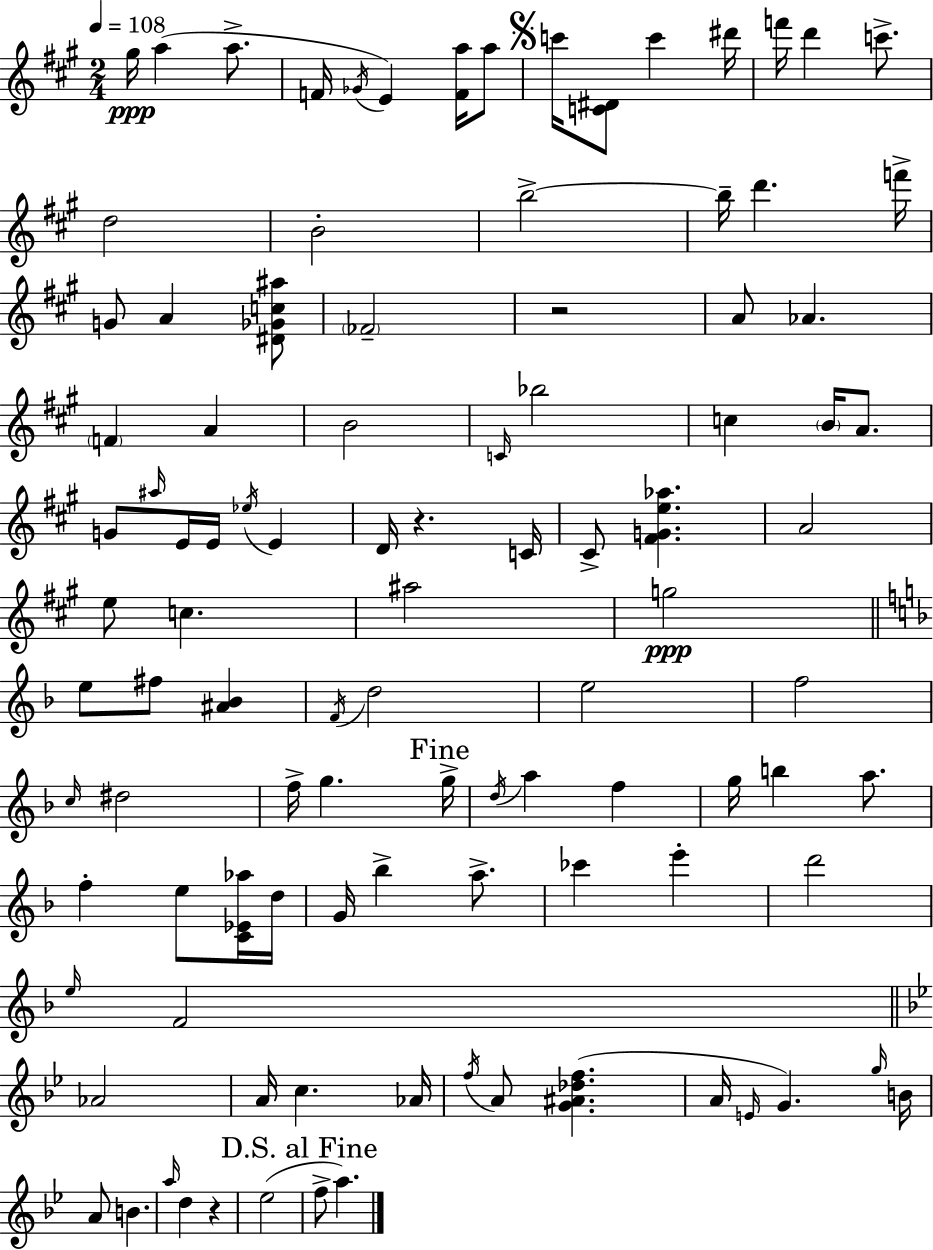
{
  \clef treble
  \numericTimeSignature
  \time 2/4
  \key a \major
  \tempo 4 = 108
  gis''16\ppp a''4( a''8.-> | f'16 \acciaccatura { ges'16 } e'4) <f' a''>16 a''8 | \mark \markup { \musicglyph "scripts.segno" } c'''16 <c' dis'>8 c'''4 dis'''16 | f'''16 d'''4 c'''8.-> | \break d''2 | b'2-. | b''2->~ | b''16-- d'''4. f'''16-> | \break g'8 a'4 <dis' ges' c'' ais''>8 | \parenthesize fes'2-- | r2 | a'8 aes'4. | \break \parenthesize f'4 a'4 | b'2 | \grace { c'16 } bes''2 | c''4 \parenthesize b'16 a'8. | \break g'8 \grace { ais''16 } e'16 e'16 \acciaccatura { ees''16 } e'4 | d'16 r4. c'16 | cis'8-> <fis' g' e'' aes''>4. | a'2 | \break e''8 c''4. | ais''2 | g''2\ppp | \bar "||" \break \key f \major e''8 fis''8 <ais' bes'>4 | \acciaccatura { f'16 } d''2 | e''2 | f''2 | \break \grace { c''16 } dis''2 | f''16-> g''4. g''16-> | \once \override Score.RehearsalMark.break-visibility = #begin-of-line-invisible \once \override Score.RehearsalMark.self-alignment-X = #RIGHT \mark "Fine" \acciaccatura { d''16 } a''4 f''4 | g''16 b''4 a''8. | \break f''4-. e''8 <c' ees' aes''>16 d''16 | g'16 bes''4-> a''8.-> | ces'''4 e'''4-. | d'''2 | \break \grace { e''16 } f'2 | \bar "||" \break \key g \minor aes'2 | a'16 c''4. aes'16 | \acciaccatura { f''16 } a'8 <g' ais' des'' f''>4.( | a'16 \grace { e'16 }) g'4. \grace { g''16 } b'16 | \break a'8 b'4. | \grace { a''16 } d''4 r4 | ees''2( | f''8-> a''4.) | \break \once \override Score.RehearsalMark.break-visibility = #begin-of-line-invisible \once \override Score.RehearsalMark.self-alignment-X = #RIGHT \mark "D.S. al Fine" \bar "|."
}